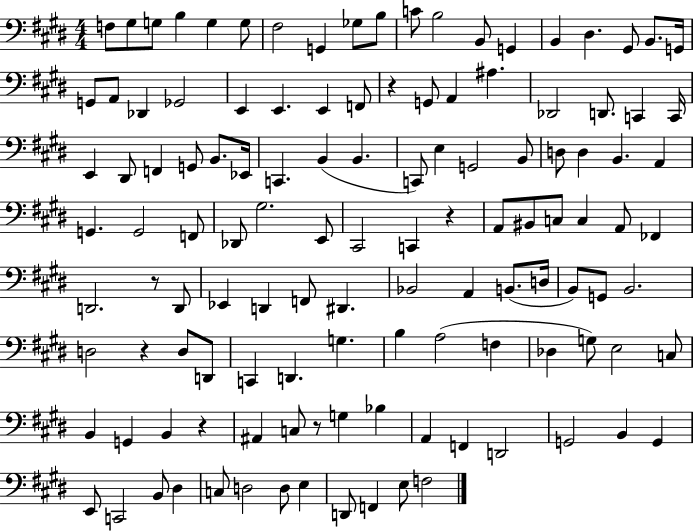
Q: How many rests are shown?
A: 6